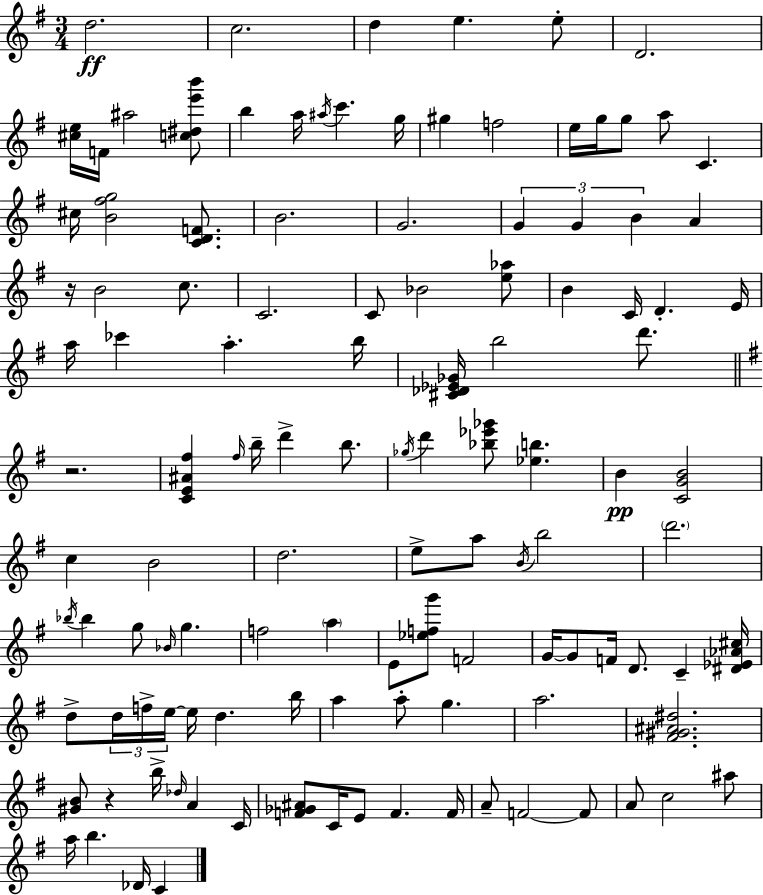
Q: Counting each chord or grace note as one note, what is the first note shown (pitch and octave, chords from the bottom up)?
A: D5